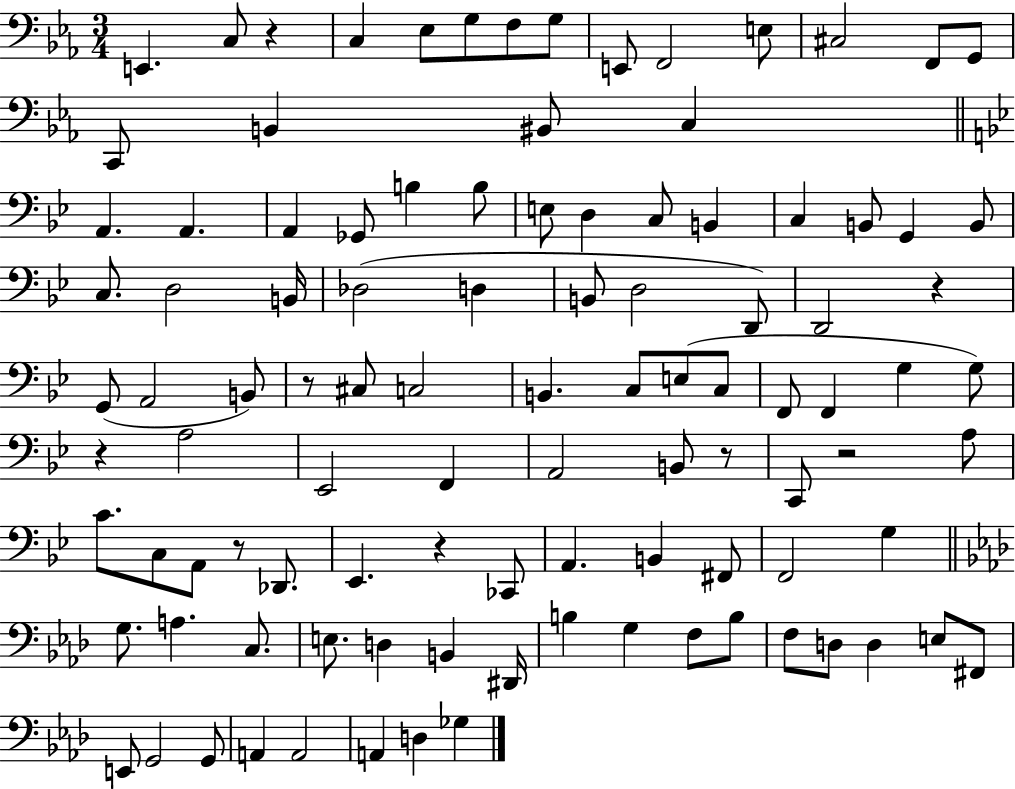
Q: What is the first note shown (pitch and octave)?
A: E2